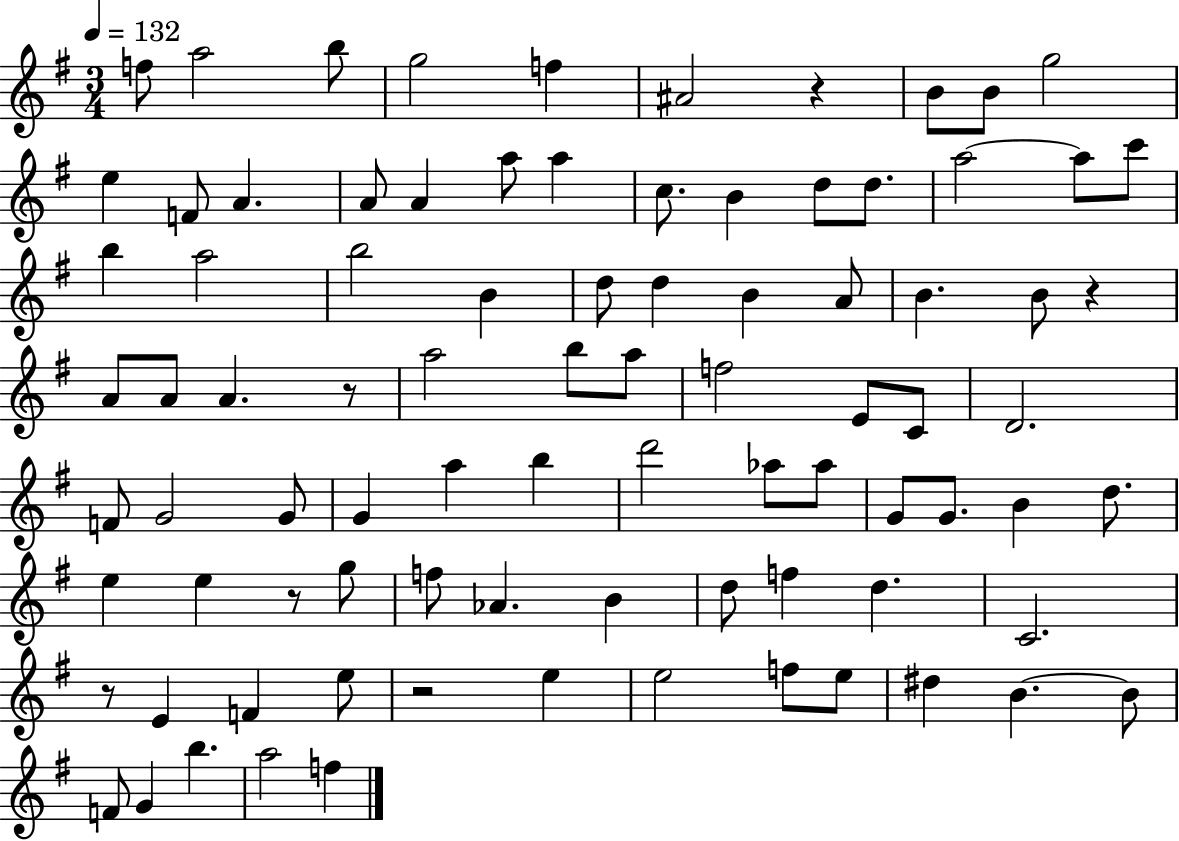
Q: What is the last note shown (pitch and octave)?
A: F5